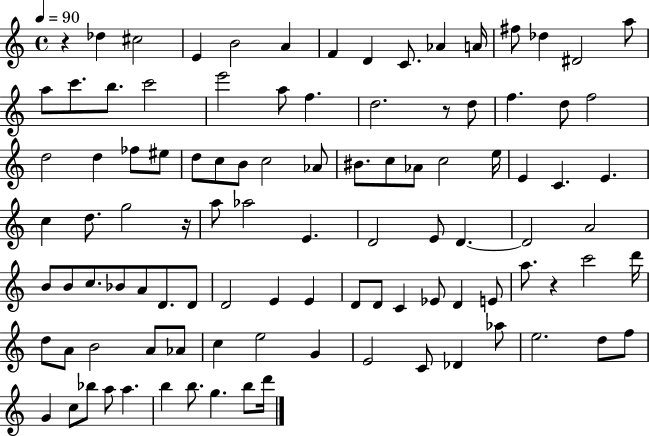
R/q Db5/q C#5/h E4/q B4/h A4/q F4/q D4/q C4/e. Ab4/q A4/s F#5/e Db5/q D#4/h A5/e A5/e C6/e. B5/e. C6/h E6/h A5/e F5/q. D5/h. R/e D5/e F5/q. D5/e F5/h D5/h D5/q Fb5/e E#5/e D5/e C5/e B4/e C5/h Ab4/e B#4/e. C5/e Ab4/e C5/h E5/s E4/q C4/q. E4/q. C5/q D5/e. G5/h R/s A5/e Ab5/h E4/q. D4/h E4/e D4/q. D4/h A4/h B4/e B4/e C5/e. Bb4/e A4/e D4/e. D4/e D4/h E4/q E4/q D4/e D4/e C4/q Eb4/e D4/q E4/e A5/e. R/q C6/h D6/s D5/e A4/e B4/h A4/e Ab4/e C5/q E5/h G4/q E4/h C4/e Db4/q Ab5/e E5/h. D5/e F5/e G4/q C5/e Bb5/e A5/e A5/q. B5/q B5/e. G5/q. B5/e D6/s